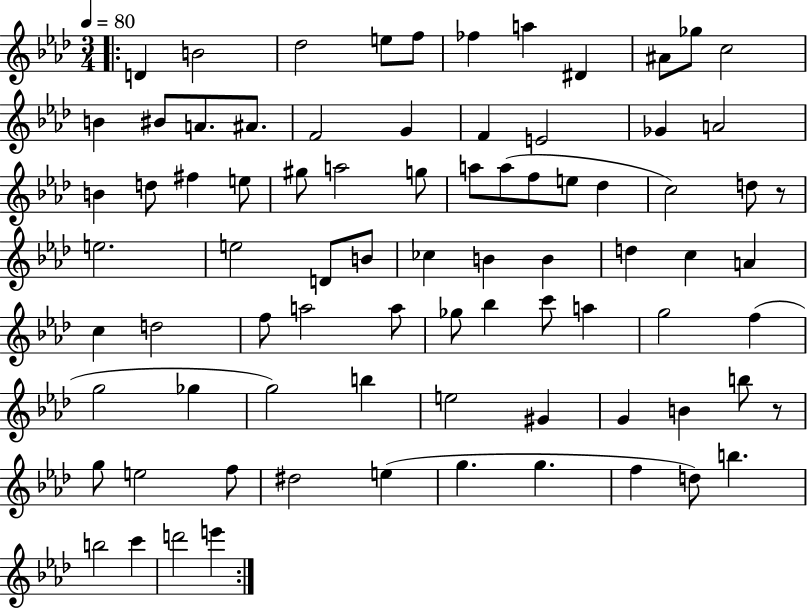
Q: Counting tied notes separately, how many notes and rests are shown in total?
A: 81